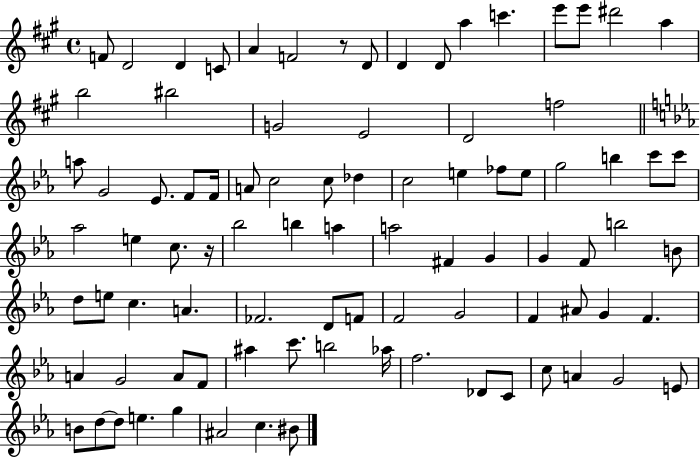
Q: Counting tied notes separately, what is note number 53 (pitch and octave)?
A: E5